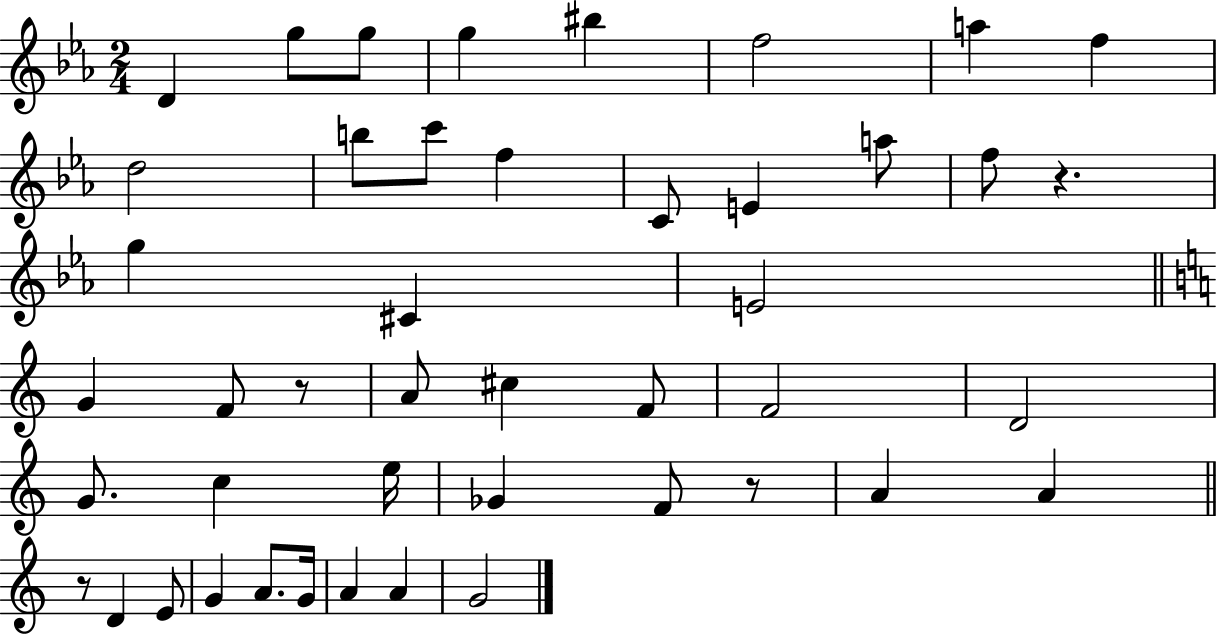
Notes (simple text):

D4/q G5/e G5/e G5/q B#5/q F5/h A5/q F5/q D5/h B5/e C6/e F5/q C4/e E4/q A5/e F5/e R/q. G5/q C#4/q E4/h G4/q F4/e R/e A4/e C#5/q F4/e F4/h D4/h G4/e. C5/q E5/s Gb4/q F4/e R/e A4/q A4/q R/e D4/q E4/e G4/q A4/e. G4/s A4/q A4/q G4/h